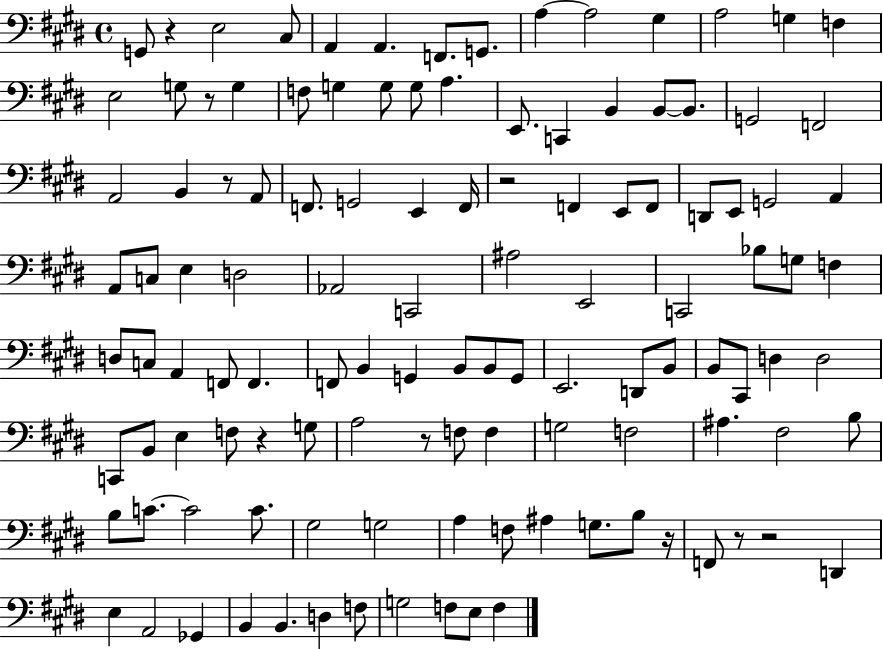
{
  \clef bass
  \time 4/4
  \defaultTimeSignature
  \key e \major
  g,8 r4 e2 cis8 | a,4 a,4. f,8. g,8. | a4~ a2 gis4 | a2 g4 f4 | \break e2 g8 r8 g4 | f8 g4 g8 g8 a4. | e,8. c,4 b,4 b,8~ b,8. | g,2 f,2 | \break a,2 b,4 r8 a,8 | f,8. g,2 e,4 f,16 | r2 f,4 e,8 f,8 | d,8 e,8 g,2 a,4 | \break a,8 c8 e4 d2 | aes,2 c,2 | ais2 e,2 | c,2 bes8 g8 f4 | \break d8 c8 a,4 f,8 f,4. | f,8 b,4 g,4 b,8 b,8 g,8 | e,2. d,8 b,8 | b,8 cis,8 d4 d2 | \break c,8 b,8 e4 f8 r4 g8 | a2 r8 f8 f4 | g2 f2 | ais4. fis2 b8 | \break b8 c'8.~ c'2 c'8. | gis2 g2 | a4 f8 ais4 g8. b8 r16 | f,8 r8 r2 d,4 | \break e4 a,2 ges,4 | b,4 b,4. d4 f8 | g2 f8 e8 f4 | \bar "|."
}